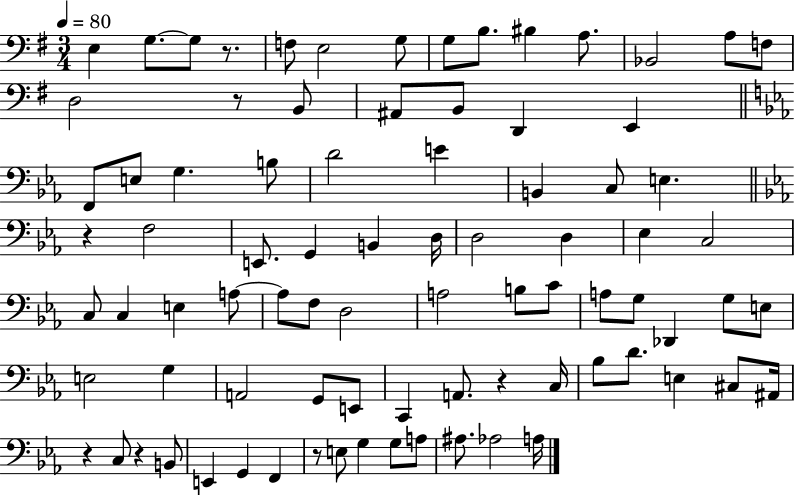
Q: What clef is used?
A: bass